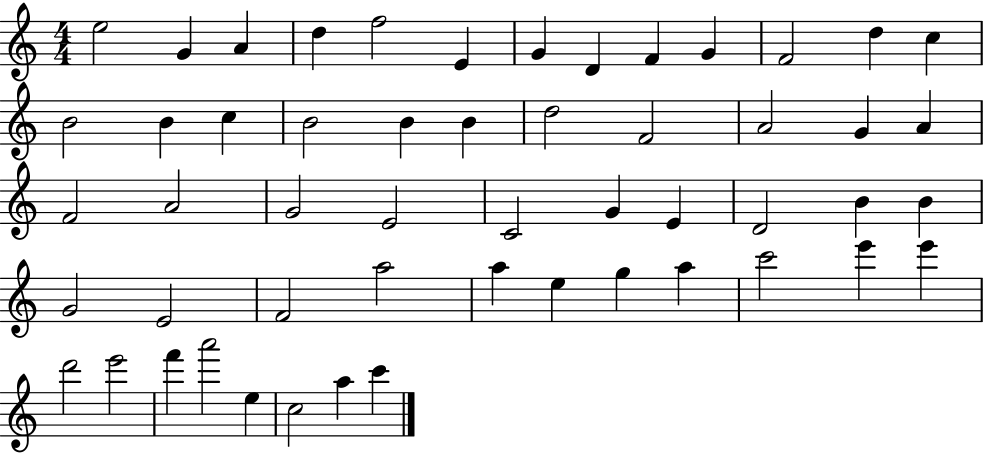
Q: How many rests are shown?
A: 0